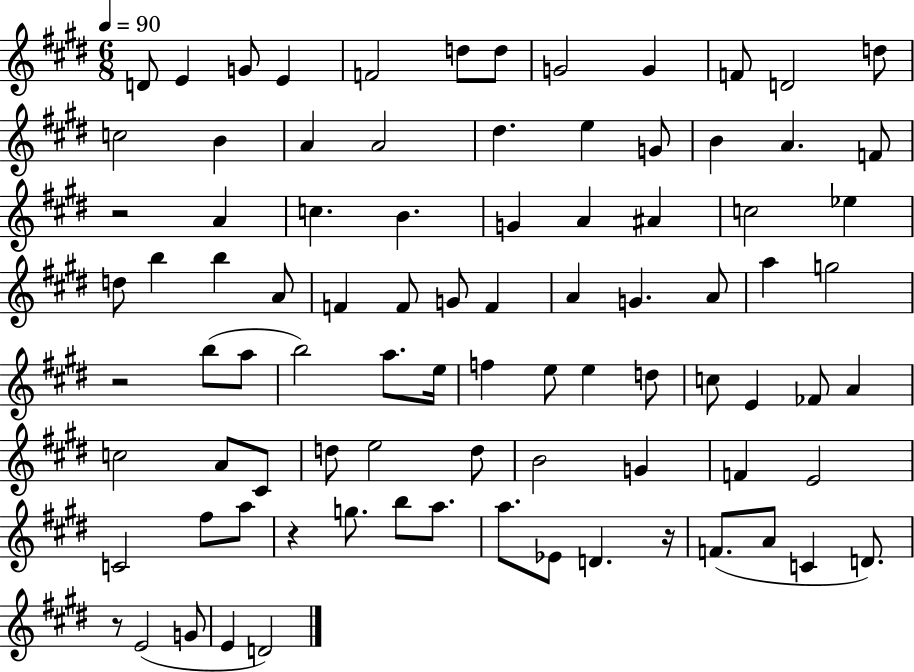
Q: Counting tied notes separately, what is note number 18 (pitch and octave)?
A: E5